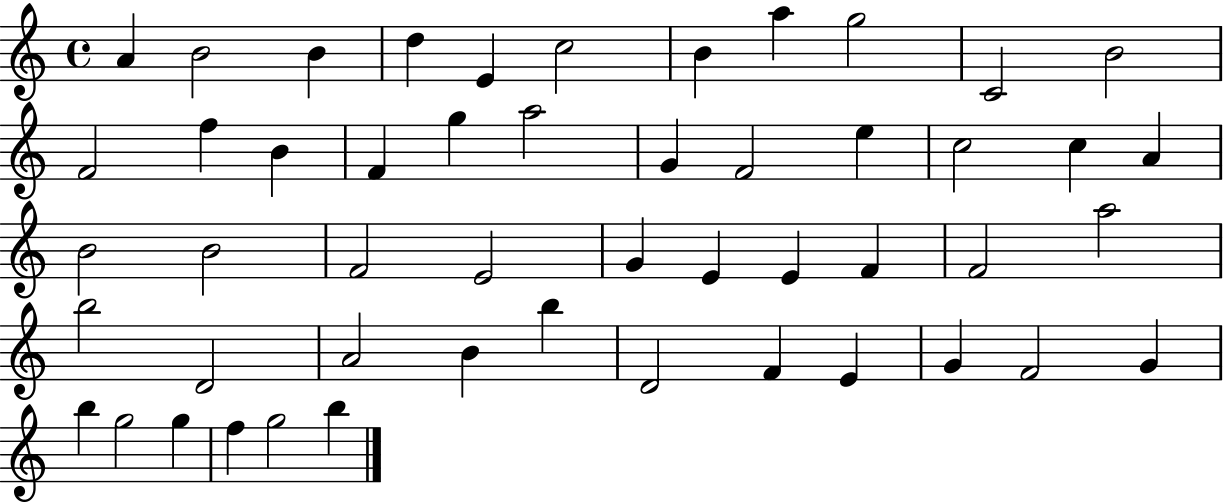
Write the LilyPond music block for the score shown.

{
  \clef treble
  \time 4/4
  \defaultTimeSignature
  \key c \major
  a'4 b'2 b'4 | d''4 e'4 c''2 | b'4 a''4 g''2 | c'2 b'2 | \break f'2 f''4 b'4 | f'4 g''4 a''2 | g'4 f'2 e''4 | c''2 c''4 a'4 | \break b'2 b'2 | f'2 e'2 | g'4 e'4 e'4 f'4 | f'2 a''2 | \break b''2 d'2 | a'2 b'4 b''4 | d'2 f'4 e'4 | g'4 f'2 g'4 | \break b''4 g''2 g''4 | f''4 g''2 b''4 | \bar "|."
}